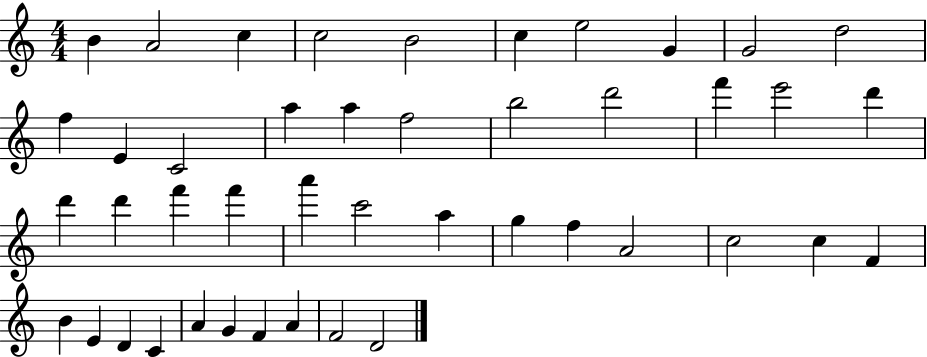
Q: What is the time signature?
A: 4/4